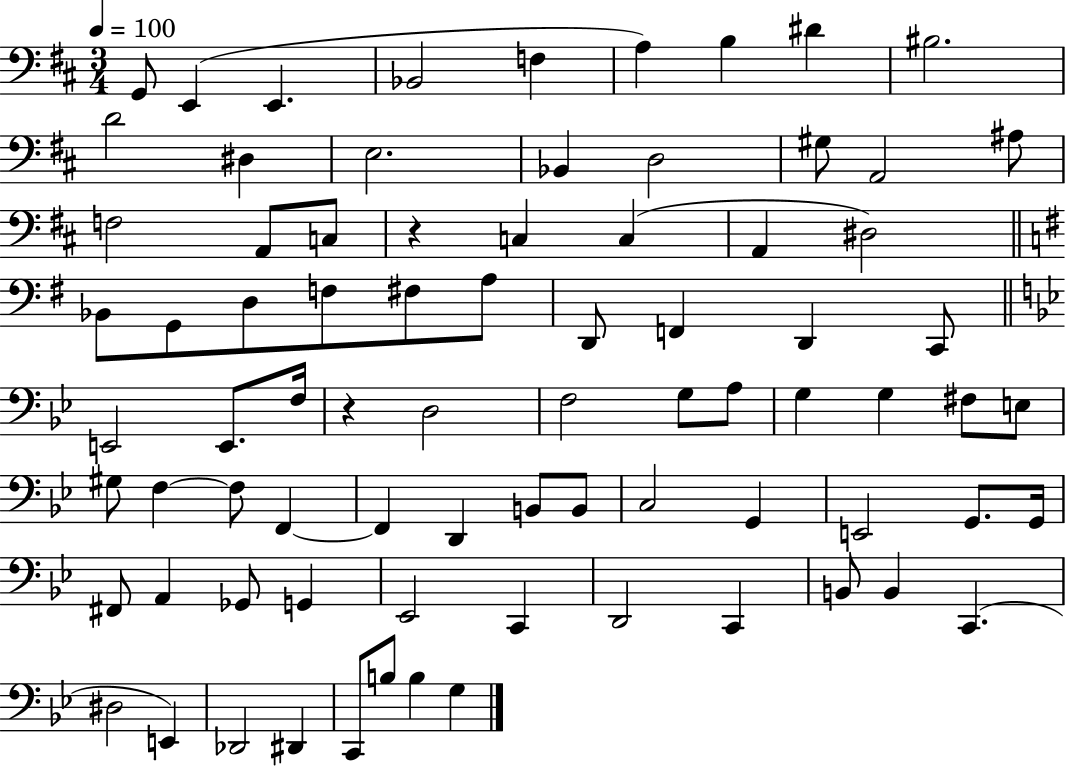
G2/e E2/q E2/q. Bb2/h F3/q A3/q B3/q D#4/q B#3/h. D4/h D#3/q E3/h. Bb2/q D3/h G#3/e A2/h A#3/e F3/h A2/e C3/e R/q C3/q C3/q A2/q D#3/h Bb2/e G2/e D3/e F3/e F#3/e A3/e D2/e F2/q D2/q C2/e E2/h E2/e. F3/s R/q D3/h F3/h G3/e A3/e G3/q G3/q F#3/e E3/e G#3/e F3/q F3/e F2/q F2/q D2/q B2/e B2/e C3/h G2/q E2/h G2/e. G2/s F#2/e A2/q Gb2/e G2/q Eb2/h C2/q D2/h C2/q B2/e B2/q C2/q. D#3/h E2/q Db2/h D#2/q C2/e B3/e B3/q G3/q